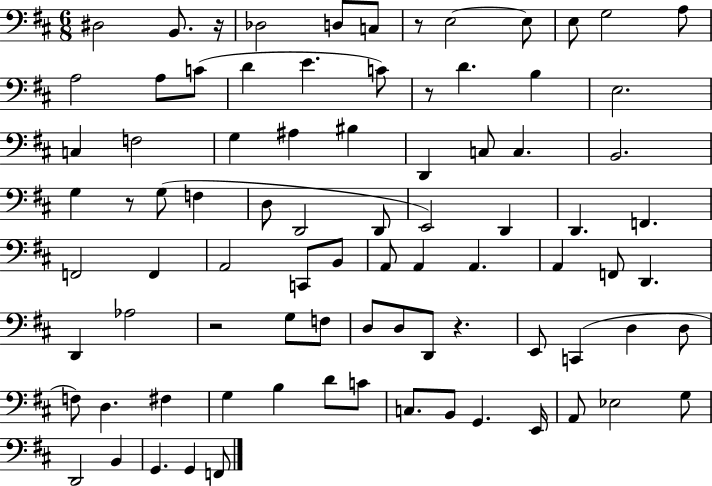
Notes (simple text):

D#3/h B2/e. R/s Db3/h D3/e C3/e R/e E3/h E3/e E3/e G3/h A3/e A3/h A3/e C4/e D4/q E4/q. C4/e R/e D4/q. B3/q E3/h. C3/q F3/h G3/q A#3/q B#3/q D2/q C3/e C3/q. B2/h. G3/q R/e G3/e F3/q D3/e D2/h D2/e E2/h D2/q D2/q. F2/q. F2/h F2/q A2/h C2/e B2/e A2/e A2/q A2/q. A2/q F2/e D2/q. D2/q Ab3/h R/h G3/e F3/e D3/e D3/e D2/e R/q. E2/e C2/q D3/q D3/e F3/e D3/q. F#3/q G3/q B3/q D4/e C4/e C3/e. B2/e G2/q. E2/s A2/e Eb3/h G3/e D2/h B2/q G2/q. G2/q F2/e